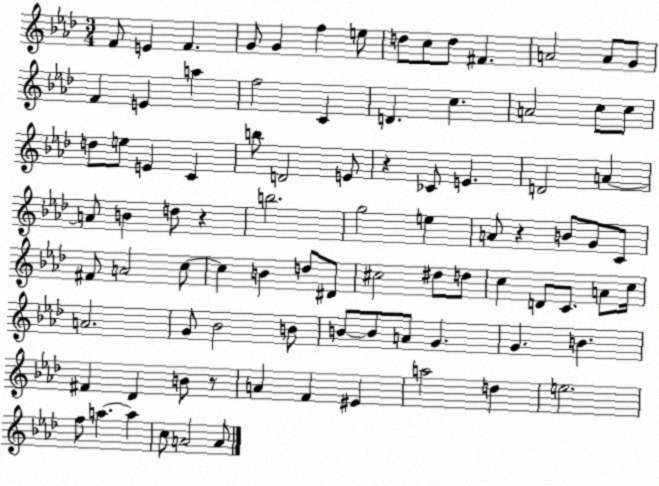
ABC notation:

X:1
T:
M:3/4
L:1/8
K:Ab
F =E2 F3 | G G2 f2 =e | =d c =d ^F3 | =A4 =A G |
F2 =E2 =a2 | f4 C2 | =D3 c3 | =A4 c c |
=d =e =E2 C2 | =b =D4 =E | z2 _C =E3 | =D4 =A2- |
=A =B2 =d z2 | =b6 | g4 =e2 | =A z2 =B G C |
^F =A4 c- | c2 =B2 =d ^D | ^c4 ^d =d | c2 =D C3/2 =A c/2 |
=A6 | G B4 =B | =B- =B =A G3 | G3 =B3 |
^F2 D2 =B z | =A2 F2 ^E2 | =a4 =d2 | =e6 |
f =a3- =a2 | c =A4 =A |]